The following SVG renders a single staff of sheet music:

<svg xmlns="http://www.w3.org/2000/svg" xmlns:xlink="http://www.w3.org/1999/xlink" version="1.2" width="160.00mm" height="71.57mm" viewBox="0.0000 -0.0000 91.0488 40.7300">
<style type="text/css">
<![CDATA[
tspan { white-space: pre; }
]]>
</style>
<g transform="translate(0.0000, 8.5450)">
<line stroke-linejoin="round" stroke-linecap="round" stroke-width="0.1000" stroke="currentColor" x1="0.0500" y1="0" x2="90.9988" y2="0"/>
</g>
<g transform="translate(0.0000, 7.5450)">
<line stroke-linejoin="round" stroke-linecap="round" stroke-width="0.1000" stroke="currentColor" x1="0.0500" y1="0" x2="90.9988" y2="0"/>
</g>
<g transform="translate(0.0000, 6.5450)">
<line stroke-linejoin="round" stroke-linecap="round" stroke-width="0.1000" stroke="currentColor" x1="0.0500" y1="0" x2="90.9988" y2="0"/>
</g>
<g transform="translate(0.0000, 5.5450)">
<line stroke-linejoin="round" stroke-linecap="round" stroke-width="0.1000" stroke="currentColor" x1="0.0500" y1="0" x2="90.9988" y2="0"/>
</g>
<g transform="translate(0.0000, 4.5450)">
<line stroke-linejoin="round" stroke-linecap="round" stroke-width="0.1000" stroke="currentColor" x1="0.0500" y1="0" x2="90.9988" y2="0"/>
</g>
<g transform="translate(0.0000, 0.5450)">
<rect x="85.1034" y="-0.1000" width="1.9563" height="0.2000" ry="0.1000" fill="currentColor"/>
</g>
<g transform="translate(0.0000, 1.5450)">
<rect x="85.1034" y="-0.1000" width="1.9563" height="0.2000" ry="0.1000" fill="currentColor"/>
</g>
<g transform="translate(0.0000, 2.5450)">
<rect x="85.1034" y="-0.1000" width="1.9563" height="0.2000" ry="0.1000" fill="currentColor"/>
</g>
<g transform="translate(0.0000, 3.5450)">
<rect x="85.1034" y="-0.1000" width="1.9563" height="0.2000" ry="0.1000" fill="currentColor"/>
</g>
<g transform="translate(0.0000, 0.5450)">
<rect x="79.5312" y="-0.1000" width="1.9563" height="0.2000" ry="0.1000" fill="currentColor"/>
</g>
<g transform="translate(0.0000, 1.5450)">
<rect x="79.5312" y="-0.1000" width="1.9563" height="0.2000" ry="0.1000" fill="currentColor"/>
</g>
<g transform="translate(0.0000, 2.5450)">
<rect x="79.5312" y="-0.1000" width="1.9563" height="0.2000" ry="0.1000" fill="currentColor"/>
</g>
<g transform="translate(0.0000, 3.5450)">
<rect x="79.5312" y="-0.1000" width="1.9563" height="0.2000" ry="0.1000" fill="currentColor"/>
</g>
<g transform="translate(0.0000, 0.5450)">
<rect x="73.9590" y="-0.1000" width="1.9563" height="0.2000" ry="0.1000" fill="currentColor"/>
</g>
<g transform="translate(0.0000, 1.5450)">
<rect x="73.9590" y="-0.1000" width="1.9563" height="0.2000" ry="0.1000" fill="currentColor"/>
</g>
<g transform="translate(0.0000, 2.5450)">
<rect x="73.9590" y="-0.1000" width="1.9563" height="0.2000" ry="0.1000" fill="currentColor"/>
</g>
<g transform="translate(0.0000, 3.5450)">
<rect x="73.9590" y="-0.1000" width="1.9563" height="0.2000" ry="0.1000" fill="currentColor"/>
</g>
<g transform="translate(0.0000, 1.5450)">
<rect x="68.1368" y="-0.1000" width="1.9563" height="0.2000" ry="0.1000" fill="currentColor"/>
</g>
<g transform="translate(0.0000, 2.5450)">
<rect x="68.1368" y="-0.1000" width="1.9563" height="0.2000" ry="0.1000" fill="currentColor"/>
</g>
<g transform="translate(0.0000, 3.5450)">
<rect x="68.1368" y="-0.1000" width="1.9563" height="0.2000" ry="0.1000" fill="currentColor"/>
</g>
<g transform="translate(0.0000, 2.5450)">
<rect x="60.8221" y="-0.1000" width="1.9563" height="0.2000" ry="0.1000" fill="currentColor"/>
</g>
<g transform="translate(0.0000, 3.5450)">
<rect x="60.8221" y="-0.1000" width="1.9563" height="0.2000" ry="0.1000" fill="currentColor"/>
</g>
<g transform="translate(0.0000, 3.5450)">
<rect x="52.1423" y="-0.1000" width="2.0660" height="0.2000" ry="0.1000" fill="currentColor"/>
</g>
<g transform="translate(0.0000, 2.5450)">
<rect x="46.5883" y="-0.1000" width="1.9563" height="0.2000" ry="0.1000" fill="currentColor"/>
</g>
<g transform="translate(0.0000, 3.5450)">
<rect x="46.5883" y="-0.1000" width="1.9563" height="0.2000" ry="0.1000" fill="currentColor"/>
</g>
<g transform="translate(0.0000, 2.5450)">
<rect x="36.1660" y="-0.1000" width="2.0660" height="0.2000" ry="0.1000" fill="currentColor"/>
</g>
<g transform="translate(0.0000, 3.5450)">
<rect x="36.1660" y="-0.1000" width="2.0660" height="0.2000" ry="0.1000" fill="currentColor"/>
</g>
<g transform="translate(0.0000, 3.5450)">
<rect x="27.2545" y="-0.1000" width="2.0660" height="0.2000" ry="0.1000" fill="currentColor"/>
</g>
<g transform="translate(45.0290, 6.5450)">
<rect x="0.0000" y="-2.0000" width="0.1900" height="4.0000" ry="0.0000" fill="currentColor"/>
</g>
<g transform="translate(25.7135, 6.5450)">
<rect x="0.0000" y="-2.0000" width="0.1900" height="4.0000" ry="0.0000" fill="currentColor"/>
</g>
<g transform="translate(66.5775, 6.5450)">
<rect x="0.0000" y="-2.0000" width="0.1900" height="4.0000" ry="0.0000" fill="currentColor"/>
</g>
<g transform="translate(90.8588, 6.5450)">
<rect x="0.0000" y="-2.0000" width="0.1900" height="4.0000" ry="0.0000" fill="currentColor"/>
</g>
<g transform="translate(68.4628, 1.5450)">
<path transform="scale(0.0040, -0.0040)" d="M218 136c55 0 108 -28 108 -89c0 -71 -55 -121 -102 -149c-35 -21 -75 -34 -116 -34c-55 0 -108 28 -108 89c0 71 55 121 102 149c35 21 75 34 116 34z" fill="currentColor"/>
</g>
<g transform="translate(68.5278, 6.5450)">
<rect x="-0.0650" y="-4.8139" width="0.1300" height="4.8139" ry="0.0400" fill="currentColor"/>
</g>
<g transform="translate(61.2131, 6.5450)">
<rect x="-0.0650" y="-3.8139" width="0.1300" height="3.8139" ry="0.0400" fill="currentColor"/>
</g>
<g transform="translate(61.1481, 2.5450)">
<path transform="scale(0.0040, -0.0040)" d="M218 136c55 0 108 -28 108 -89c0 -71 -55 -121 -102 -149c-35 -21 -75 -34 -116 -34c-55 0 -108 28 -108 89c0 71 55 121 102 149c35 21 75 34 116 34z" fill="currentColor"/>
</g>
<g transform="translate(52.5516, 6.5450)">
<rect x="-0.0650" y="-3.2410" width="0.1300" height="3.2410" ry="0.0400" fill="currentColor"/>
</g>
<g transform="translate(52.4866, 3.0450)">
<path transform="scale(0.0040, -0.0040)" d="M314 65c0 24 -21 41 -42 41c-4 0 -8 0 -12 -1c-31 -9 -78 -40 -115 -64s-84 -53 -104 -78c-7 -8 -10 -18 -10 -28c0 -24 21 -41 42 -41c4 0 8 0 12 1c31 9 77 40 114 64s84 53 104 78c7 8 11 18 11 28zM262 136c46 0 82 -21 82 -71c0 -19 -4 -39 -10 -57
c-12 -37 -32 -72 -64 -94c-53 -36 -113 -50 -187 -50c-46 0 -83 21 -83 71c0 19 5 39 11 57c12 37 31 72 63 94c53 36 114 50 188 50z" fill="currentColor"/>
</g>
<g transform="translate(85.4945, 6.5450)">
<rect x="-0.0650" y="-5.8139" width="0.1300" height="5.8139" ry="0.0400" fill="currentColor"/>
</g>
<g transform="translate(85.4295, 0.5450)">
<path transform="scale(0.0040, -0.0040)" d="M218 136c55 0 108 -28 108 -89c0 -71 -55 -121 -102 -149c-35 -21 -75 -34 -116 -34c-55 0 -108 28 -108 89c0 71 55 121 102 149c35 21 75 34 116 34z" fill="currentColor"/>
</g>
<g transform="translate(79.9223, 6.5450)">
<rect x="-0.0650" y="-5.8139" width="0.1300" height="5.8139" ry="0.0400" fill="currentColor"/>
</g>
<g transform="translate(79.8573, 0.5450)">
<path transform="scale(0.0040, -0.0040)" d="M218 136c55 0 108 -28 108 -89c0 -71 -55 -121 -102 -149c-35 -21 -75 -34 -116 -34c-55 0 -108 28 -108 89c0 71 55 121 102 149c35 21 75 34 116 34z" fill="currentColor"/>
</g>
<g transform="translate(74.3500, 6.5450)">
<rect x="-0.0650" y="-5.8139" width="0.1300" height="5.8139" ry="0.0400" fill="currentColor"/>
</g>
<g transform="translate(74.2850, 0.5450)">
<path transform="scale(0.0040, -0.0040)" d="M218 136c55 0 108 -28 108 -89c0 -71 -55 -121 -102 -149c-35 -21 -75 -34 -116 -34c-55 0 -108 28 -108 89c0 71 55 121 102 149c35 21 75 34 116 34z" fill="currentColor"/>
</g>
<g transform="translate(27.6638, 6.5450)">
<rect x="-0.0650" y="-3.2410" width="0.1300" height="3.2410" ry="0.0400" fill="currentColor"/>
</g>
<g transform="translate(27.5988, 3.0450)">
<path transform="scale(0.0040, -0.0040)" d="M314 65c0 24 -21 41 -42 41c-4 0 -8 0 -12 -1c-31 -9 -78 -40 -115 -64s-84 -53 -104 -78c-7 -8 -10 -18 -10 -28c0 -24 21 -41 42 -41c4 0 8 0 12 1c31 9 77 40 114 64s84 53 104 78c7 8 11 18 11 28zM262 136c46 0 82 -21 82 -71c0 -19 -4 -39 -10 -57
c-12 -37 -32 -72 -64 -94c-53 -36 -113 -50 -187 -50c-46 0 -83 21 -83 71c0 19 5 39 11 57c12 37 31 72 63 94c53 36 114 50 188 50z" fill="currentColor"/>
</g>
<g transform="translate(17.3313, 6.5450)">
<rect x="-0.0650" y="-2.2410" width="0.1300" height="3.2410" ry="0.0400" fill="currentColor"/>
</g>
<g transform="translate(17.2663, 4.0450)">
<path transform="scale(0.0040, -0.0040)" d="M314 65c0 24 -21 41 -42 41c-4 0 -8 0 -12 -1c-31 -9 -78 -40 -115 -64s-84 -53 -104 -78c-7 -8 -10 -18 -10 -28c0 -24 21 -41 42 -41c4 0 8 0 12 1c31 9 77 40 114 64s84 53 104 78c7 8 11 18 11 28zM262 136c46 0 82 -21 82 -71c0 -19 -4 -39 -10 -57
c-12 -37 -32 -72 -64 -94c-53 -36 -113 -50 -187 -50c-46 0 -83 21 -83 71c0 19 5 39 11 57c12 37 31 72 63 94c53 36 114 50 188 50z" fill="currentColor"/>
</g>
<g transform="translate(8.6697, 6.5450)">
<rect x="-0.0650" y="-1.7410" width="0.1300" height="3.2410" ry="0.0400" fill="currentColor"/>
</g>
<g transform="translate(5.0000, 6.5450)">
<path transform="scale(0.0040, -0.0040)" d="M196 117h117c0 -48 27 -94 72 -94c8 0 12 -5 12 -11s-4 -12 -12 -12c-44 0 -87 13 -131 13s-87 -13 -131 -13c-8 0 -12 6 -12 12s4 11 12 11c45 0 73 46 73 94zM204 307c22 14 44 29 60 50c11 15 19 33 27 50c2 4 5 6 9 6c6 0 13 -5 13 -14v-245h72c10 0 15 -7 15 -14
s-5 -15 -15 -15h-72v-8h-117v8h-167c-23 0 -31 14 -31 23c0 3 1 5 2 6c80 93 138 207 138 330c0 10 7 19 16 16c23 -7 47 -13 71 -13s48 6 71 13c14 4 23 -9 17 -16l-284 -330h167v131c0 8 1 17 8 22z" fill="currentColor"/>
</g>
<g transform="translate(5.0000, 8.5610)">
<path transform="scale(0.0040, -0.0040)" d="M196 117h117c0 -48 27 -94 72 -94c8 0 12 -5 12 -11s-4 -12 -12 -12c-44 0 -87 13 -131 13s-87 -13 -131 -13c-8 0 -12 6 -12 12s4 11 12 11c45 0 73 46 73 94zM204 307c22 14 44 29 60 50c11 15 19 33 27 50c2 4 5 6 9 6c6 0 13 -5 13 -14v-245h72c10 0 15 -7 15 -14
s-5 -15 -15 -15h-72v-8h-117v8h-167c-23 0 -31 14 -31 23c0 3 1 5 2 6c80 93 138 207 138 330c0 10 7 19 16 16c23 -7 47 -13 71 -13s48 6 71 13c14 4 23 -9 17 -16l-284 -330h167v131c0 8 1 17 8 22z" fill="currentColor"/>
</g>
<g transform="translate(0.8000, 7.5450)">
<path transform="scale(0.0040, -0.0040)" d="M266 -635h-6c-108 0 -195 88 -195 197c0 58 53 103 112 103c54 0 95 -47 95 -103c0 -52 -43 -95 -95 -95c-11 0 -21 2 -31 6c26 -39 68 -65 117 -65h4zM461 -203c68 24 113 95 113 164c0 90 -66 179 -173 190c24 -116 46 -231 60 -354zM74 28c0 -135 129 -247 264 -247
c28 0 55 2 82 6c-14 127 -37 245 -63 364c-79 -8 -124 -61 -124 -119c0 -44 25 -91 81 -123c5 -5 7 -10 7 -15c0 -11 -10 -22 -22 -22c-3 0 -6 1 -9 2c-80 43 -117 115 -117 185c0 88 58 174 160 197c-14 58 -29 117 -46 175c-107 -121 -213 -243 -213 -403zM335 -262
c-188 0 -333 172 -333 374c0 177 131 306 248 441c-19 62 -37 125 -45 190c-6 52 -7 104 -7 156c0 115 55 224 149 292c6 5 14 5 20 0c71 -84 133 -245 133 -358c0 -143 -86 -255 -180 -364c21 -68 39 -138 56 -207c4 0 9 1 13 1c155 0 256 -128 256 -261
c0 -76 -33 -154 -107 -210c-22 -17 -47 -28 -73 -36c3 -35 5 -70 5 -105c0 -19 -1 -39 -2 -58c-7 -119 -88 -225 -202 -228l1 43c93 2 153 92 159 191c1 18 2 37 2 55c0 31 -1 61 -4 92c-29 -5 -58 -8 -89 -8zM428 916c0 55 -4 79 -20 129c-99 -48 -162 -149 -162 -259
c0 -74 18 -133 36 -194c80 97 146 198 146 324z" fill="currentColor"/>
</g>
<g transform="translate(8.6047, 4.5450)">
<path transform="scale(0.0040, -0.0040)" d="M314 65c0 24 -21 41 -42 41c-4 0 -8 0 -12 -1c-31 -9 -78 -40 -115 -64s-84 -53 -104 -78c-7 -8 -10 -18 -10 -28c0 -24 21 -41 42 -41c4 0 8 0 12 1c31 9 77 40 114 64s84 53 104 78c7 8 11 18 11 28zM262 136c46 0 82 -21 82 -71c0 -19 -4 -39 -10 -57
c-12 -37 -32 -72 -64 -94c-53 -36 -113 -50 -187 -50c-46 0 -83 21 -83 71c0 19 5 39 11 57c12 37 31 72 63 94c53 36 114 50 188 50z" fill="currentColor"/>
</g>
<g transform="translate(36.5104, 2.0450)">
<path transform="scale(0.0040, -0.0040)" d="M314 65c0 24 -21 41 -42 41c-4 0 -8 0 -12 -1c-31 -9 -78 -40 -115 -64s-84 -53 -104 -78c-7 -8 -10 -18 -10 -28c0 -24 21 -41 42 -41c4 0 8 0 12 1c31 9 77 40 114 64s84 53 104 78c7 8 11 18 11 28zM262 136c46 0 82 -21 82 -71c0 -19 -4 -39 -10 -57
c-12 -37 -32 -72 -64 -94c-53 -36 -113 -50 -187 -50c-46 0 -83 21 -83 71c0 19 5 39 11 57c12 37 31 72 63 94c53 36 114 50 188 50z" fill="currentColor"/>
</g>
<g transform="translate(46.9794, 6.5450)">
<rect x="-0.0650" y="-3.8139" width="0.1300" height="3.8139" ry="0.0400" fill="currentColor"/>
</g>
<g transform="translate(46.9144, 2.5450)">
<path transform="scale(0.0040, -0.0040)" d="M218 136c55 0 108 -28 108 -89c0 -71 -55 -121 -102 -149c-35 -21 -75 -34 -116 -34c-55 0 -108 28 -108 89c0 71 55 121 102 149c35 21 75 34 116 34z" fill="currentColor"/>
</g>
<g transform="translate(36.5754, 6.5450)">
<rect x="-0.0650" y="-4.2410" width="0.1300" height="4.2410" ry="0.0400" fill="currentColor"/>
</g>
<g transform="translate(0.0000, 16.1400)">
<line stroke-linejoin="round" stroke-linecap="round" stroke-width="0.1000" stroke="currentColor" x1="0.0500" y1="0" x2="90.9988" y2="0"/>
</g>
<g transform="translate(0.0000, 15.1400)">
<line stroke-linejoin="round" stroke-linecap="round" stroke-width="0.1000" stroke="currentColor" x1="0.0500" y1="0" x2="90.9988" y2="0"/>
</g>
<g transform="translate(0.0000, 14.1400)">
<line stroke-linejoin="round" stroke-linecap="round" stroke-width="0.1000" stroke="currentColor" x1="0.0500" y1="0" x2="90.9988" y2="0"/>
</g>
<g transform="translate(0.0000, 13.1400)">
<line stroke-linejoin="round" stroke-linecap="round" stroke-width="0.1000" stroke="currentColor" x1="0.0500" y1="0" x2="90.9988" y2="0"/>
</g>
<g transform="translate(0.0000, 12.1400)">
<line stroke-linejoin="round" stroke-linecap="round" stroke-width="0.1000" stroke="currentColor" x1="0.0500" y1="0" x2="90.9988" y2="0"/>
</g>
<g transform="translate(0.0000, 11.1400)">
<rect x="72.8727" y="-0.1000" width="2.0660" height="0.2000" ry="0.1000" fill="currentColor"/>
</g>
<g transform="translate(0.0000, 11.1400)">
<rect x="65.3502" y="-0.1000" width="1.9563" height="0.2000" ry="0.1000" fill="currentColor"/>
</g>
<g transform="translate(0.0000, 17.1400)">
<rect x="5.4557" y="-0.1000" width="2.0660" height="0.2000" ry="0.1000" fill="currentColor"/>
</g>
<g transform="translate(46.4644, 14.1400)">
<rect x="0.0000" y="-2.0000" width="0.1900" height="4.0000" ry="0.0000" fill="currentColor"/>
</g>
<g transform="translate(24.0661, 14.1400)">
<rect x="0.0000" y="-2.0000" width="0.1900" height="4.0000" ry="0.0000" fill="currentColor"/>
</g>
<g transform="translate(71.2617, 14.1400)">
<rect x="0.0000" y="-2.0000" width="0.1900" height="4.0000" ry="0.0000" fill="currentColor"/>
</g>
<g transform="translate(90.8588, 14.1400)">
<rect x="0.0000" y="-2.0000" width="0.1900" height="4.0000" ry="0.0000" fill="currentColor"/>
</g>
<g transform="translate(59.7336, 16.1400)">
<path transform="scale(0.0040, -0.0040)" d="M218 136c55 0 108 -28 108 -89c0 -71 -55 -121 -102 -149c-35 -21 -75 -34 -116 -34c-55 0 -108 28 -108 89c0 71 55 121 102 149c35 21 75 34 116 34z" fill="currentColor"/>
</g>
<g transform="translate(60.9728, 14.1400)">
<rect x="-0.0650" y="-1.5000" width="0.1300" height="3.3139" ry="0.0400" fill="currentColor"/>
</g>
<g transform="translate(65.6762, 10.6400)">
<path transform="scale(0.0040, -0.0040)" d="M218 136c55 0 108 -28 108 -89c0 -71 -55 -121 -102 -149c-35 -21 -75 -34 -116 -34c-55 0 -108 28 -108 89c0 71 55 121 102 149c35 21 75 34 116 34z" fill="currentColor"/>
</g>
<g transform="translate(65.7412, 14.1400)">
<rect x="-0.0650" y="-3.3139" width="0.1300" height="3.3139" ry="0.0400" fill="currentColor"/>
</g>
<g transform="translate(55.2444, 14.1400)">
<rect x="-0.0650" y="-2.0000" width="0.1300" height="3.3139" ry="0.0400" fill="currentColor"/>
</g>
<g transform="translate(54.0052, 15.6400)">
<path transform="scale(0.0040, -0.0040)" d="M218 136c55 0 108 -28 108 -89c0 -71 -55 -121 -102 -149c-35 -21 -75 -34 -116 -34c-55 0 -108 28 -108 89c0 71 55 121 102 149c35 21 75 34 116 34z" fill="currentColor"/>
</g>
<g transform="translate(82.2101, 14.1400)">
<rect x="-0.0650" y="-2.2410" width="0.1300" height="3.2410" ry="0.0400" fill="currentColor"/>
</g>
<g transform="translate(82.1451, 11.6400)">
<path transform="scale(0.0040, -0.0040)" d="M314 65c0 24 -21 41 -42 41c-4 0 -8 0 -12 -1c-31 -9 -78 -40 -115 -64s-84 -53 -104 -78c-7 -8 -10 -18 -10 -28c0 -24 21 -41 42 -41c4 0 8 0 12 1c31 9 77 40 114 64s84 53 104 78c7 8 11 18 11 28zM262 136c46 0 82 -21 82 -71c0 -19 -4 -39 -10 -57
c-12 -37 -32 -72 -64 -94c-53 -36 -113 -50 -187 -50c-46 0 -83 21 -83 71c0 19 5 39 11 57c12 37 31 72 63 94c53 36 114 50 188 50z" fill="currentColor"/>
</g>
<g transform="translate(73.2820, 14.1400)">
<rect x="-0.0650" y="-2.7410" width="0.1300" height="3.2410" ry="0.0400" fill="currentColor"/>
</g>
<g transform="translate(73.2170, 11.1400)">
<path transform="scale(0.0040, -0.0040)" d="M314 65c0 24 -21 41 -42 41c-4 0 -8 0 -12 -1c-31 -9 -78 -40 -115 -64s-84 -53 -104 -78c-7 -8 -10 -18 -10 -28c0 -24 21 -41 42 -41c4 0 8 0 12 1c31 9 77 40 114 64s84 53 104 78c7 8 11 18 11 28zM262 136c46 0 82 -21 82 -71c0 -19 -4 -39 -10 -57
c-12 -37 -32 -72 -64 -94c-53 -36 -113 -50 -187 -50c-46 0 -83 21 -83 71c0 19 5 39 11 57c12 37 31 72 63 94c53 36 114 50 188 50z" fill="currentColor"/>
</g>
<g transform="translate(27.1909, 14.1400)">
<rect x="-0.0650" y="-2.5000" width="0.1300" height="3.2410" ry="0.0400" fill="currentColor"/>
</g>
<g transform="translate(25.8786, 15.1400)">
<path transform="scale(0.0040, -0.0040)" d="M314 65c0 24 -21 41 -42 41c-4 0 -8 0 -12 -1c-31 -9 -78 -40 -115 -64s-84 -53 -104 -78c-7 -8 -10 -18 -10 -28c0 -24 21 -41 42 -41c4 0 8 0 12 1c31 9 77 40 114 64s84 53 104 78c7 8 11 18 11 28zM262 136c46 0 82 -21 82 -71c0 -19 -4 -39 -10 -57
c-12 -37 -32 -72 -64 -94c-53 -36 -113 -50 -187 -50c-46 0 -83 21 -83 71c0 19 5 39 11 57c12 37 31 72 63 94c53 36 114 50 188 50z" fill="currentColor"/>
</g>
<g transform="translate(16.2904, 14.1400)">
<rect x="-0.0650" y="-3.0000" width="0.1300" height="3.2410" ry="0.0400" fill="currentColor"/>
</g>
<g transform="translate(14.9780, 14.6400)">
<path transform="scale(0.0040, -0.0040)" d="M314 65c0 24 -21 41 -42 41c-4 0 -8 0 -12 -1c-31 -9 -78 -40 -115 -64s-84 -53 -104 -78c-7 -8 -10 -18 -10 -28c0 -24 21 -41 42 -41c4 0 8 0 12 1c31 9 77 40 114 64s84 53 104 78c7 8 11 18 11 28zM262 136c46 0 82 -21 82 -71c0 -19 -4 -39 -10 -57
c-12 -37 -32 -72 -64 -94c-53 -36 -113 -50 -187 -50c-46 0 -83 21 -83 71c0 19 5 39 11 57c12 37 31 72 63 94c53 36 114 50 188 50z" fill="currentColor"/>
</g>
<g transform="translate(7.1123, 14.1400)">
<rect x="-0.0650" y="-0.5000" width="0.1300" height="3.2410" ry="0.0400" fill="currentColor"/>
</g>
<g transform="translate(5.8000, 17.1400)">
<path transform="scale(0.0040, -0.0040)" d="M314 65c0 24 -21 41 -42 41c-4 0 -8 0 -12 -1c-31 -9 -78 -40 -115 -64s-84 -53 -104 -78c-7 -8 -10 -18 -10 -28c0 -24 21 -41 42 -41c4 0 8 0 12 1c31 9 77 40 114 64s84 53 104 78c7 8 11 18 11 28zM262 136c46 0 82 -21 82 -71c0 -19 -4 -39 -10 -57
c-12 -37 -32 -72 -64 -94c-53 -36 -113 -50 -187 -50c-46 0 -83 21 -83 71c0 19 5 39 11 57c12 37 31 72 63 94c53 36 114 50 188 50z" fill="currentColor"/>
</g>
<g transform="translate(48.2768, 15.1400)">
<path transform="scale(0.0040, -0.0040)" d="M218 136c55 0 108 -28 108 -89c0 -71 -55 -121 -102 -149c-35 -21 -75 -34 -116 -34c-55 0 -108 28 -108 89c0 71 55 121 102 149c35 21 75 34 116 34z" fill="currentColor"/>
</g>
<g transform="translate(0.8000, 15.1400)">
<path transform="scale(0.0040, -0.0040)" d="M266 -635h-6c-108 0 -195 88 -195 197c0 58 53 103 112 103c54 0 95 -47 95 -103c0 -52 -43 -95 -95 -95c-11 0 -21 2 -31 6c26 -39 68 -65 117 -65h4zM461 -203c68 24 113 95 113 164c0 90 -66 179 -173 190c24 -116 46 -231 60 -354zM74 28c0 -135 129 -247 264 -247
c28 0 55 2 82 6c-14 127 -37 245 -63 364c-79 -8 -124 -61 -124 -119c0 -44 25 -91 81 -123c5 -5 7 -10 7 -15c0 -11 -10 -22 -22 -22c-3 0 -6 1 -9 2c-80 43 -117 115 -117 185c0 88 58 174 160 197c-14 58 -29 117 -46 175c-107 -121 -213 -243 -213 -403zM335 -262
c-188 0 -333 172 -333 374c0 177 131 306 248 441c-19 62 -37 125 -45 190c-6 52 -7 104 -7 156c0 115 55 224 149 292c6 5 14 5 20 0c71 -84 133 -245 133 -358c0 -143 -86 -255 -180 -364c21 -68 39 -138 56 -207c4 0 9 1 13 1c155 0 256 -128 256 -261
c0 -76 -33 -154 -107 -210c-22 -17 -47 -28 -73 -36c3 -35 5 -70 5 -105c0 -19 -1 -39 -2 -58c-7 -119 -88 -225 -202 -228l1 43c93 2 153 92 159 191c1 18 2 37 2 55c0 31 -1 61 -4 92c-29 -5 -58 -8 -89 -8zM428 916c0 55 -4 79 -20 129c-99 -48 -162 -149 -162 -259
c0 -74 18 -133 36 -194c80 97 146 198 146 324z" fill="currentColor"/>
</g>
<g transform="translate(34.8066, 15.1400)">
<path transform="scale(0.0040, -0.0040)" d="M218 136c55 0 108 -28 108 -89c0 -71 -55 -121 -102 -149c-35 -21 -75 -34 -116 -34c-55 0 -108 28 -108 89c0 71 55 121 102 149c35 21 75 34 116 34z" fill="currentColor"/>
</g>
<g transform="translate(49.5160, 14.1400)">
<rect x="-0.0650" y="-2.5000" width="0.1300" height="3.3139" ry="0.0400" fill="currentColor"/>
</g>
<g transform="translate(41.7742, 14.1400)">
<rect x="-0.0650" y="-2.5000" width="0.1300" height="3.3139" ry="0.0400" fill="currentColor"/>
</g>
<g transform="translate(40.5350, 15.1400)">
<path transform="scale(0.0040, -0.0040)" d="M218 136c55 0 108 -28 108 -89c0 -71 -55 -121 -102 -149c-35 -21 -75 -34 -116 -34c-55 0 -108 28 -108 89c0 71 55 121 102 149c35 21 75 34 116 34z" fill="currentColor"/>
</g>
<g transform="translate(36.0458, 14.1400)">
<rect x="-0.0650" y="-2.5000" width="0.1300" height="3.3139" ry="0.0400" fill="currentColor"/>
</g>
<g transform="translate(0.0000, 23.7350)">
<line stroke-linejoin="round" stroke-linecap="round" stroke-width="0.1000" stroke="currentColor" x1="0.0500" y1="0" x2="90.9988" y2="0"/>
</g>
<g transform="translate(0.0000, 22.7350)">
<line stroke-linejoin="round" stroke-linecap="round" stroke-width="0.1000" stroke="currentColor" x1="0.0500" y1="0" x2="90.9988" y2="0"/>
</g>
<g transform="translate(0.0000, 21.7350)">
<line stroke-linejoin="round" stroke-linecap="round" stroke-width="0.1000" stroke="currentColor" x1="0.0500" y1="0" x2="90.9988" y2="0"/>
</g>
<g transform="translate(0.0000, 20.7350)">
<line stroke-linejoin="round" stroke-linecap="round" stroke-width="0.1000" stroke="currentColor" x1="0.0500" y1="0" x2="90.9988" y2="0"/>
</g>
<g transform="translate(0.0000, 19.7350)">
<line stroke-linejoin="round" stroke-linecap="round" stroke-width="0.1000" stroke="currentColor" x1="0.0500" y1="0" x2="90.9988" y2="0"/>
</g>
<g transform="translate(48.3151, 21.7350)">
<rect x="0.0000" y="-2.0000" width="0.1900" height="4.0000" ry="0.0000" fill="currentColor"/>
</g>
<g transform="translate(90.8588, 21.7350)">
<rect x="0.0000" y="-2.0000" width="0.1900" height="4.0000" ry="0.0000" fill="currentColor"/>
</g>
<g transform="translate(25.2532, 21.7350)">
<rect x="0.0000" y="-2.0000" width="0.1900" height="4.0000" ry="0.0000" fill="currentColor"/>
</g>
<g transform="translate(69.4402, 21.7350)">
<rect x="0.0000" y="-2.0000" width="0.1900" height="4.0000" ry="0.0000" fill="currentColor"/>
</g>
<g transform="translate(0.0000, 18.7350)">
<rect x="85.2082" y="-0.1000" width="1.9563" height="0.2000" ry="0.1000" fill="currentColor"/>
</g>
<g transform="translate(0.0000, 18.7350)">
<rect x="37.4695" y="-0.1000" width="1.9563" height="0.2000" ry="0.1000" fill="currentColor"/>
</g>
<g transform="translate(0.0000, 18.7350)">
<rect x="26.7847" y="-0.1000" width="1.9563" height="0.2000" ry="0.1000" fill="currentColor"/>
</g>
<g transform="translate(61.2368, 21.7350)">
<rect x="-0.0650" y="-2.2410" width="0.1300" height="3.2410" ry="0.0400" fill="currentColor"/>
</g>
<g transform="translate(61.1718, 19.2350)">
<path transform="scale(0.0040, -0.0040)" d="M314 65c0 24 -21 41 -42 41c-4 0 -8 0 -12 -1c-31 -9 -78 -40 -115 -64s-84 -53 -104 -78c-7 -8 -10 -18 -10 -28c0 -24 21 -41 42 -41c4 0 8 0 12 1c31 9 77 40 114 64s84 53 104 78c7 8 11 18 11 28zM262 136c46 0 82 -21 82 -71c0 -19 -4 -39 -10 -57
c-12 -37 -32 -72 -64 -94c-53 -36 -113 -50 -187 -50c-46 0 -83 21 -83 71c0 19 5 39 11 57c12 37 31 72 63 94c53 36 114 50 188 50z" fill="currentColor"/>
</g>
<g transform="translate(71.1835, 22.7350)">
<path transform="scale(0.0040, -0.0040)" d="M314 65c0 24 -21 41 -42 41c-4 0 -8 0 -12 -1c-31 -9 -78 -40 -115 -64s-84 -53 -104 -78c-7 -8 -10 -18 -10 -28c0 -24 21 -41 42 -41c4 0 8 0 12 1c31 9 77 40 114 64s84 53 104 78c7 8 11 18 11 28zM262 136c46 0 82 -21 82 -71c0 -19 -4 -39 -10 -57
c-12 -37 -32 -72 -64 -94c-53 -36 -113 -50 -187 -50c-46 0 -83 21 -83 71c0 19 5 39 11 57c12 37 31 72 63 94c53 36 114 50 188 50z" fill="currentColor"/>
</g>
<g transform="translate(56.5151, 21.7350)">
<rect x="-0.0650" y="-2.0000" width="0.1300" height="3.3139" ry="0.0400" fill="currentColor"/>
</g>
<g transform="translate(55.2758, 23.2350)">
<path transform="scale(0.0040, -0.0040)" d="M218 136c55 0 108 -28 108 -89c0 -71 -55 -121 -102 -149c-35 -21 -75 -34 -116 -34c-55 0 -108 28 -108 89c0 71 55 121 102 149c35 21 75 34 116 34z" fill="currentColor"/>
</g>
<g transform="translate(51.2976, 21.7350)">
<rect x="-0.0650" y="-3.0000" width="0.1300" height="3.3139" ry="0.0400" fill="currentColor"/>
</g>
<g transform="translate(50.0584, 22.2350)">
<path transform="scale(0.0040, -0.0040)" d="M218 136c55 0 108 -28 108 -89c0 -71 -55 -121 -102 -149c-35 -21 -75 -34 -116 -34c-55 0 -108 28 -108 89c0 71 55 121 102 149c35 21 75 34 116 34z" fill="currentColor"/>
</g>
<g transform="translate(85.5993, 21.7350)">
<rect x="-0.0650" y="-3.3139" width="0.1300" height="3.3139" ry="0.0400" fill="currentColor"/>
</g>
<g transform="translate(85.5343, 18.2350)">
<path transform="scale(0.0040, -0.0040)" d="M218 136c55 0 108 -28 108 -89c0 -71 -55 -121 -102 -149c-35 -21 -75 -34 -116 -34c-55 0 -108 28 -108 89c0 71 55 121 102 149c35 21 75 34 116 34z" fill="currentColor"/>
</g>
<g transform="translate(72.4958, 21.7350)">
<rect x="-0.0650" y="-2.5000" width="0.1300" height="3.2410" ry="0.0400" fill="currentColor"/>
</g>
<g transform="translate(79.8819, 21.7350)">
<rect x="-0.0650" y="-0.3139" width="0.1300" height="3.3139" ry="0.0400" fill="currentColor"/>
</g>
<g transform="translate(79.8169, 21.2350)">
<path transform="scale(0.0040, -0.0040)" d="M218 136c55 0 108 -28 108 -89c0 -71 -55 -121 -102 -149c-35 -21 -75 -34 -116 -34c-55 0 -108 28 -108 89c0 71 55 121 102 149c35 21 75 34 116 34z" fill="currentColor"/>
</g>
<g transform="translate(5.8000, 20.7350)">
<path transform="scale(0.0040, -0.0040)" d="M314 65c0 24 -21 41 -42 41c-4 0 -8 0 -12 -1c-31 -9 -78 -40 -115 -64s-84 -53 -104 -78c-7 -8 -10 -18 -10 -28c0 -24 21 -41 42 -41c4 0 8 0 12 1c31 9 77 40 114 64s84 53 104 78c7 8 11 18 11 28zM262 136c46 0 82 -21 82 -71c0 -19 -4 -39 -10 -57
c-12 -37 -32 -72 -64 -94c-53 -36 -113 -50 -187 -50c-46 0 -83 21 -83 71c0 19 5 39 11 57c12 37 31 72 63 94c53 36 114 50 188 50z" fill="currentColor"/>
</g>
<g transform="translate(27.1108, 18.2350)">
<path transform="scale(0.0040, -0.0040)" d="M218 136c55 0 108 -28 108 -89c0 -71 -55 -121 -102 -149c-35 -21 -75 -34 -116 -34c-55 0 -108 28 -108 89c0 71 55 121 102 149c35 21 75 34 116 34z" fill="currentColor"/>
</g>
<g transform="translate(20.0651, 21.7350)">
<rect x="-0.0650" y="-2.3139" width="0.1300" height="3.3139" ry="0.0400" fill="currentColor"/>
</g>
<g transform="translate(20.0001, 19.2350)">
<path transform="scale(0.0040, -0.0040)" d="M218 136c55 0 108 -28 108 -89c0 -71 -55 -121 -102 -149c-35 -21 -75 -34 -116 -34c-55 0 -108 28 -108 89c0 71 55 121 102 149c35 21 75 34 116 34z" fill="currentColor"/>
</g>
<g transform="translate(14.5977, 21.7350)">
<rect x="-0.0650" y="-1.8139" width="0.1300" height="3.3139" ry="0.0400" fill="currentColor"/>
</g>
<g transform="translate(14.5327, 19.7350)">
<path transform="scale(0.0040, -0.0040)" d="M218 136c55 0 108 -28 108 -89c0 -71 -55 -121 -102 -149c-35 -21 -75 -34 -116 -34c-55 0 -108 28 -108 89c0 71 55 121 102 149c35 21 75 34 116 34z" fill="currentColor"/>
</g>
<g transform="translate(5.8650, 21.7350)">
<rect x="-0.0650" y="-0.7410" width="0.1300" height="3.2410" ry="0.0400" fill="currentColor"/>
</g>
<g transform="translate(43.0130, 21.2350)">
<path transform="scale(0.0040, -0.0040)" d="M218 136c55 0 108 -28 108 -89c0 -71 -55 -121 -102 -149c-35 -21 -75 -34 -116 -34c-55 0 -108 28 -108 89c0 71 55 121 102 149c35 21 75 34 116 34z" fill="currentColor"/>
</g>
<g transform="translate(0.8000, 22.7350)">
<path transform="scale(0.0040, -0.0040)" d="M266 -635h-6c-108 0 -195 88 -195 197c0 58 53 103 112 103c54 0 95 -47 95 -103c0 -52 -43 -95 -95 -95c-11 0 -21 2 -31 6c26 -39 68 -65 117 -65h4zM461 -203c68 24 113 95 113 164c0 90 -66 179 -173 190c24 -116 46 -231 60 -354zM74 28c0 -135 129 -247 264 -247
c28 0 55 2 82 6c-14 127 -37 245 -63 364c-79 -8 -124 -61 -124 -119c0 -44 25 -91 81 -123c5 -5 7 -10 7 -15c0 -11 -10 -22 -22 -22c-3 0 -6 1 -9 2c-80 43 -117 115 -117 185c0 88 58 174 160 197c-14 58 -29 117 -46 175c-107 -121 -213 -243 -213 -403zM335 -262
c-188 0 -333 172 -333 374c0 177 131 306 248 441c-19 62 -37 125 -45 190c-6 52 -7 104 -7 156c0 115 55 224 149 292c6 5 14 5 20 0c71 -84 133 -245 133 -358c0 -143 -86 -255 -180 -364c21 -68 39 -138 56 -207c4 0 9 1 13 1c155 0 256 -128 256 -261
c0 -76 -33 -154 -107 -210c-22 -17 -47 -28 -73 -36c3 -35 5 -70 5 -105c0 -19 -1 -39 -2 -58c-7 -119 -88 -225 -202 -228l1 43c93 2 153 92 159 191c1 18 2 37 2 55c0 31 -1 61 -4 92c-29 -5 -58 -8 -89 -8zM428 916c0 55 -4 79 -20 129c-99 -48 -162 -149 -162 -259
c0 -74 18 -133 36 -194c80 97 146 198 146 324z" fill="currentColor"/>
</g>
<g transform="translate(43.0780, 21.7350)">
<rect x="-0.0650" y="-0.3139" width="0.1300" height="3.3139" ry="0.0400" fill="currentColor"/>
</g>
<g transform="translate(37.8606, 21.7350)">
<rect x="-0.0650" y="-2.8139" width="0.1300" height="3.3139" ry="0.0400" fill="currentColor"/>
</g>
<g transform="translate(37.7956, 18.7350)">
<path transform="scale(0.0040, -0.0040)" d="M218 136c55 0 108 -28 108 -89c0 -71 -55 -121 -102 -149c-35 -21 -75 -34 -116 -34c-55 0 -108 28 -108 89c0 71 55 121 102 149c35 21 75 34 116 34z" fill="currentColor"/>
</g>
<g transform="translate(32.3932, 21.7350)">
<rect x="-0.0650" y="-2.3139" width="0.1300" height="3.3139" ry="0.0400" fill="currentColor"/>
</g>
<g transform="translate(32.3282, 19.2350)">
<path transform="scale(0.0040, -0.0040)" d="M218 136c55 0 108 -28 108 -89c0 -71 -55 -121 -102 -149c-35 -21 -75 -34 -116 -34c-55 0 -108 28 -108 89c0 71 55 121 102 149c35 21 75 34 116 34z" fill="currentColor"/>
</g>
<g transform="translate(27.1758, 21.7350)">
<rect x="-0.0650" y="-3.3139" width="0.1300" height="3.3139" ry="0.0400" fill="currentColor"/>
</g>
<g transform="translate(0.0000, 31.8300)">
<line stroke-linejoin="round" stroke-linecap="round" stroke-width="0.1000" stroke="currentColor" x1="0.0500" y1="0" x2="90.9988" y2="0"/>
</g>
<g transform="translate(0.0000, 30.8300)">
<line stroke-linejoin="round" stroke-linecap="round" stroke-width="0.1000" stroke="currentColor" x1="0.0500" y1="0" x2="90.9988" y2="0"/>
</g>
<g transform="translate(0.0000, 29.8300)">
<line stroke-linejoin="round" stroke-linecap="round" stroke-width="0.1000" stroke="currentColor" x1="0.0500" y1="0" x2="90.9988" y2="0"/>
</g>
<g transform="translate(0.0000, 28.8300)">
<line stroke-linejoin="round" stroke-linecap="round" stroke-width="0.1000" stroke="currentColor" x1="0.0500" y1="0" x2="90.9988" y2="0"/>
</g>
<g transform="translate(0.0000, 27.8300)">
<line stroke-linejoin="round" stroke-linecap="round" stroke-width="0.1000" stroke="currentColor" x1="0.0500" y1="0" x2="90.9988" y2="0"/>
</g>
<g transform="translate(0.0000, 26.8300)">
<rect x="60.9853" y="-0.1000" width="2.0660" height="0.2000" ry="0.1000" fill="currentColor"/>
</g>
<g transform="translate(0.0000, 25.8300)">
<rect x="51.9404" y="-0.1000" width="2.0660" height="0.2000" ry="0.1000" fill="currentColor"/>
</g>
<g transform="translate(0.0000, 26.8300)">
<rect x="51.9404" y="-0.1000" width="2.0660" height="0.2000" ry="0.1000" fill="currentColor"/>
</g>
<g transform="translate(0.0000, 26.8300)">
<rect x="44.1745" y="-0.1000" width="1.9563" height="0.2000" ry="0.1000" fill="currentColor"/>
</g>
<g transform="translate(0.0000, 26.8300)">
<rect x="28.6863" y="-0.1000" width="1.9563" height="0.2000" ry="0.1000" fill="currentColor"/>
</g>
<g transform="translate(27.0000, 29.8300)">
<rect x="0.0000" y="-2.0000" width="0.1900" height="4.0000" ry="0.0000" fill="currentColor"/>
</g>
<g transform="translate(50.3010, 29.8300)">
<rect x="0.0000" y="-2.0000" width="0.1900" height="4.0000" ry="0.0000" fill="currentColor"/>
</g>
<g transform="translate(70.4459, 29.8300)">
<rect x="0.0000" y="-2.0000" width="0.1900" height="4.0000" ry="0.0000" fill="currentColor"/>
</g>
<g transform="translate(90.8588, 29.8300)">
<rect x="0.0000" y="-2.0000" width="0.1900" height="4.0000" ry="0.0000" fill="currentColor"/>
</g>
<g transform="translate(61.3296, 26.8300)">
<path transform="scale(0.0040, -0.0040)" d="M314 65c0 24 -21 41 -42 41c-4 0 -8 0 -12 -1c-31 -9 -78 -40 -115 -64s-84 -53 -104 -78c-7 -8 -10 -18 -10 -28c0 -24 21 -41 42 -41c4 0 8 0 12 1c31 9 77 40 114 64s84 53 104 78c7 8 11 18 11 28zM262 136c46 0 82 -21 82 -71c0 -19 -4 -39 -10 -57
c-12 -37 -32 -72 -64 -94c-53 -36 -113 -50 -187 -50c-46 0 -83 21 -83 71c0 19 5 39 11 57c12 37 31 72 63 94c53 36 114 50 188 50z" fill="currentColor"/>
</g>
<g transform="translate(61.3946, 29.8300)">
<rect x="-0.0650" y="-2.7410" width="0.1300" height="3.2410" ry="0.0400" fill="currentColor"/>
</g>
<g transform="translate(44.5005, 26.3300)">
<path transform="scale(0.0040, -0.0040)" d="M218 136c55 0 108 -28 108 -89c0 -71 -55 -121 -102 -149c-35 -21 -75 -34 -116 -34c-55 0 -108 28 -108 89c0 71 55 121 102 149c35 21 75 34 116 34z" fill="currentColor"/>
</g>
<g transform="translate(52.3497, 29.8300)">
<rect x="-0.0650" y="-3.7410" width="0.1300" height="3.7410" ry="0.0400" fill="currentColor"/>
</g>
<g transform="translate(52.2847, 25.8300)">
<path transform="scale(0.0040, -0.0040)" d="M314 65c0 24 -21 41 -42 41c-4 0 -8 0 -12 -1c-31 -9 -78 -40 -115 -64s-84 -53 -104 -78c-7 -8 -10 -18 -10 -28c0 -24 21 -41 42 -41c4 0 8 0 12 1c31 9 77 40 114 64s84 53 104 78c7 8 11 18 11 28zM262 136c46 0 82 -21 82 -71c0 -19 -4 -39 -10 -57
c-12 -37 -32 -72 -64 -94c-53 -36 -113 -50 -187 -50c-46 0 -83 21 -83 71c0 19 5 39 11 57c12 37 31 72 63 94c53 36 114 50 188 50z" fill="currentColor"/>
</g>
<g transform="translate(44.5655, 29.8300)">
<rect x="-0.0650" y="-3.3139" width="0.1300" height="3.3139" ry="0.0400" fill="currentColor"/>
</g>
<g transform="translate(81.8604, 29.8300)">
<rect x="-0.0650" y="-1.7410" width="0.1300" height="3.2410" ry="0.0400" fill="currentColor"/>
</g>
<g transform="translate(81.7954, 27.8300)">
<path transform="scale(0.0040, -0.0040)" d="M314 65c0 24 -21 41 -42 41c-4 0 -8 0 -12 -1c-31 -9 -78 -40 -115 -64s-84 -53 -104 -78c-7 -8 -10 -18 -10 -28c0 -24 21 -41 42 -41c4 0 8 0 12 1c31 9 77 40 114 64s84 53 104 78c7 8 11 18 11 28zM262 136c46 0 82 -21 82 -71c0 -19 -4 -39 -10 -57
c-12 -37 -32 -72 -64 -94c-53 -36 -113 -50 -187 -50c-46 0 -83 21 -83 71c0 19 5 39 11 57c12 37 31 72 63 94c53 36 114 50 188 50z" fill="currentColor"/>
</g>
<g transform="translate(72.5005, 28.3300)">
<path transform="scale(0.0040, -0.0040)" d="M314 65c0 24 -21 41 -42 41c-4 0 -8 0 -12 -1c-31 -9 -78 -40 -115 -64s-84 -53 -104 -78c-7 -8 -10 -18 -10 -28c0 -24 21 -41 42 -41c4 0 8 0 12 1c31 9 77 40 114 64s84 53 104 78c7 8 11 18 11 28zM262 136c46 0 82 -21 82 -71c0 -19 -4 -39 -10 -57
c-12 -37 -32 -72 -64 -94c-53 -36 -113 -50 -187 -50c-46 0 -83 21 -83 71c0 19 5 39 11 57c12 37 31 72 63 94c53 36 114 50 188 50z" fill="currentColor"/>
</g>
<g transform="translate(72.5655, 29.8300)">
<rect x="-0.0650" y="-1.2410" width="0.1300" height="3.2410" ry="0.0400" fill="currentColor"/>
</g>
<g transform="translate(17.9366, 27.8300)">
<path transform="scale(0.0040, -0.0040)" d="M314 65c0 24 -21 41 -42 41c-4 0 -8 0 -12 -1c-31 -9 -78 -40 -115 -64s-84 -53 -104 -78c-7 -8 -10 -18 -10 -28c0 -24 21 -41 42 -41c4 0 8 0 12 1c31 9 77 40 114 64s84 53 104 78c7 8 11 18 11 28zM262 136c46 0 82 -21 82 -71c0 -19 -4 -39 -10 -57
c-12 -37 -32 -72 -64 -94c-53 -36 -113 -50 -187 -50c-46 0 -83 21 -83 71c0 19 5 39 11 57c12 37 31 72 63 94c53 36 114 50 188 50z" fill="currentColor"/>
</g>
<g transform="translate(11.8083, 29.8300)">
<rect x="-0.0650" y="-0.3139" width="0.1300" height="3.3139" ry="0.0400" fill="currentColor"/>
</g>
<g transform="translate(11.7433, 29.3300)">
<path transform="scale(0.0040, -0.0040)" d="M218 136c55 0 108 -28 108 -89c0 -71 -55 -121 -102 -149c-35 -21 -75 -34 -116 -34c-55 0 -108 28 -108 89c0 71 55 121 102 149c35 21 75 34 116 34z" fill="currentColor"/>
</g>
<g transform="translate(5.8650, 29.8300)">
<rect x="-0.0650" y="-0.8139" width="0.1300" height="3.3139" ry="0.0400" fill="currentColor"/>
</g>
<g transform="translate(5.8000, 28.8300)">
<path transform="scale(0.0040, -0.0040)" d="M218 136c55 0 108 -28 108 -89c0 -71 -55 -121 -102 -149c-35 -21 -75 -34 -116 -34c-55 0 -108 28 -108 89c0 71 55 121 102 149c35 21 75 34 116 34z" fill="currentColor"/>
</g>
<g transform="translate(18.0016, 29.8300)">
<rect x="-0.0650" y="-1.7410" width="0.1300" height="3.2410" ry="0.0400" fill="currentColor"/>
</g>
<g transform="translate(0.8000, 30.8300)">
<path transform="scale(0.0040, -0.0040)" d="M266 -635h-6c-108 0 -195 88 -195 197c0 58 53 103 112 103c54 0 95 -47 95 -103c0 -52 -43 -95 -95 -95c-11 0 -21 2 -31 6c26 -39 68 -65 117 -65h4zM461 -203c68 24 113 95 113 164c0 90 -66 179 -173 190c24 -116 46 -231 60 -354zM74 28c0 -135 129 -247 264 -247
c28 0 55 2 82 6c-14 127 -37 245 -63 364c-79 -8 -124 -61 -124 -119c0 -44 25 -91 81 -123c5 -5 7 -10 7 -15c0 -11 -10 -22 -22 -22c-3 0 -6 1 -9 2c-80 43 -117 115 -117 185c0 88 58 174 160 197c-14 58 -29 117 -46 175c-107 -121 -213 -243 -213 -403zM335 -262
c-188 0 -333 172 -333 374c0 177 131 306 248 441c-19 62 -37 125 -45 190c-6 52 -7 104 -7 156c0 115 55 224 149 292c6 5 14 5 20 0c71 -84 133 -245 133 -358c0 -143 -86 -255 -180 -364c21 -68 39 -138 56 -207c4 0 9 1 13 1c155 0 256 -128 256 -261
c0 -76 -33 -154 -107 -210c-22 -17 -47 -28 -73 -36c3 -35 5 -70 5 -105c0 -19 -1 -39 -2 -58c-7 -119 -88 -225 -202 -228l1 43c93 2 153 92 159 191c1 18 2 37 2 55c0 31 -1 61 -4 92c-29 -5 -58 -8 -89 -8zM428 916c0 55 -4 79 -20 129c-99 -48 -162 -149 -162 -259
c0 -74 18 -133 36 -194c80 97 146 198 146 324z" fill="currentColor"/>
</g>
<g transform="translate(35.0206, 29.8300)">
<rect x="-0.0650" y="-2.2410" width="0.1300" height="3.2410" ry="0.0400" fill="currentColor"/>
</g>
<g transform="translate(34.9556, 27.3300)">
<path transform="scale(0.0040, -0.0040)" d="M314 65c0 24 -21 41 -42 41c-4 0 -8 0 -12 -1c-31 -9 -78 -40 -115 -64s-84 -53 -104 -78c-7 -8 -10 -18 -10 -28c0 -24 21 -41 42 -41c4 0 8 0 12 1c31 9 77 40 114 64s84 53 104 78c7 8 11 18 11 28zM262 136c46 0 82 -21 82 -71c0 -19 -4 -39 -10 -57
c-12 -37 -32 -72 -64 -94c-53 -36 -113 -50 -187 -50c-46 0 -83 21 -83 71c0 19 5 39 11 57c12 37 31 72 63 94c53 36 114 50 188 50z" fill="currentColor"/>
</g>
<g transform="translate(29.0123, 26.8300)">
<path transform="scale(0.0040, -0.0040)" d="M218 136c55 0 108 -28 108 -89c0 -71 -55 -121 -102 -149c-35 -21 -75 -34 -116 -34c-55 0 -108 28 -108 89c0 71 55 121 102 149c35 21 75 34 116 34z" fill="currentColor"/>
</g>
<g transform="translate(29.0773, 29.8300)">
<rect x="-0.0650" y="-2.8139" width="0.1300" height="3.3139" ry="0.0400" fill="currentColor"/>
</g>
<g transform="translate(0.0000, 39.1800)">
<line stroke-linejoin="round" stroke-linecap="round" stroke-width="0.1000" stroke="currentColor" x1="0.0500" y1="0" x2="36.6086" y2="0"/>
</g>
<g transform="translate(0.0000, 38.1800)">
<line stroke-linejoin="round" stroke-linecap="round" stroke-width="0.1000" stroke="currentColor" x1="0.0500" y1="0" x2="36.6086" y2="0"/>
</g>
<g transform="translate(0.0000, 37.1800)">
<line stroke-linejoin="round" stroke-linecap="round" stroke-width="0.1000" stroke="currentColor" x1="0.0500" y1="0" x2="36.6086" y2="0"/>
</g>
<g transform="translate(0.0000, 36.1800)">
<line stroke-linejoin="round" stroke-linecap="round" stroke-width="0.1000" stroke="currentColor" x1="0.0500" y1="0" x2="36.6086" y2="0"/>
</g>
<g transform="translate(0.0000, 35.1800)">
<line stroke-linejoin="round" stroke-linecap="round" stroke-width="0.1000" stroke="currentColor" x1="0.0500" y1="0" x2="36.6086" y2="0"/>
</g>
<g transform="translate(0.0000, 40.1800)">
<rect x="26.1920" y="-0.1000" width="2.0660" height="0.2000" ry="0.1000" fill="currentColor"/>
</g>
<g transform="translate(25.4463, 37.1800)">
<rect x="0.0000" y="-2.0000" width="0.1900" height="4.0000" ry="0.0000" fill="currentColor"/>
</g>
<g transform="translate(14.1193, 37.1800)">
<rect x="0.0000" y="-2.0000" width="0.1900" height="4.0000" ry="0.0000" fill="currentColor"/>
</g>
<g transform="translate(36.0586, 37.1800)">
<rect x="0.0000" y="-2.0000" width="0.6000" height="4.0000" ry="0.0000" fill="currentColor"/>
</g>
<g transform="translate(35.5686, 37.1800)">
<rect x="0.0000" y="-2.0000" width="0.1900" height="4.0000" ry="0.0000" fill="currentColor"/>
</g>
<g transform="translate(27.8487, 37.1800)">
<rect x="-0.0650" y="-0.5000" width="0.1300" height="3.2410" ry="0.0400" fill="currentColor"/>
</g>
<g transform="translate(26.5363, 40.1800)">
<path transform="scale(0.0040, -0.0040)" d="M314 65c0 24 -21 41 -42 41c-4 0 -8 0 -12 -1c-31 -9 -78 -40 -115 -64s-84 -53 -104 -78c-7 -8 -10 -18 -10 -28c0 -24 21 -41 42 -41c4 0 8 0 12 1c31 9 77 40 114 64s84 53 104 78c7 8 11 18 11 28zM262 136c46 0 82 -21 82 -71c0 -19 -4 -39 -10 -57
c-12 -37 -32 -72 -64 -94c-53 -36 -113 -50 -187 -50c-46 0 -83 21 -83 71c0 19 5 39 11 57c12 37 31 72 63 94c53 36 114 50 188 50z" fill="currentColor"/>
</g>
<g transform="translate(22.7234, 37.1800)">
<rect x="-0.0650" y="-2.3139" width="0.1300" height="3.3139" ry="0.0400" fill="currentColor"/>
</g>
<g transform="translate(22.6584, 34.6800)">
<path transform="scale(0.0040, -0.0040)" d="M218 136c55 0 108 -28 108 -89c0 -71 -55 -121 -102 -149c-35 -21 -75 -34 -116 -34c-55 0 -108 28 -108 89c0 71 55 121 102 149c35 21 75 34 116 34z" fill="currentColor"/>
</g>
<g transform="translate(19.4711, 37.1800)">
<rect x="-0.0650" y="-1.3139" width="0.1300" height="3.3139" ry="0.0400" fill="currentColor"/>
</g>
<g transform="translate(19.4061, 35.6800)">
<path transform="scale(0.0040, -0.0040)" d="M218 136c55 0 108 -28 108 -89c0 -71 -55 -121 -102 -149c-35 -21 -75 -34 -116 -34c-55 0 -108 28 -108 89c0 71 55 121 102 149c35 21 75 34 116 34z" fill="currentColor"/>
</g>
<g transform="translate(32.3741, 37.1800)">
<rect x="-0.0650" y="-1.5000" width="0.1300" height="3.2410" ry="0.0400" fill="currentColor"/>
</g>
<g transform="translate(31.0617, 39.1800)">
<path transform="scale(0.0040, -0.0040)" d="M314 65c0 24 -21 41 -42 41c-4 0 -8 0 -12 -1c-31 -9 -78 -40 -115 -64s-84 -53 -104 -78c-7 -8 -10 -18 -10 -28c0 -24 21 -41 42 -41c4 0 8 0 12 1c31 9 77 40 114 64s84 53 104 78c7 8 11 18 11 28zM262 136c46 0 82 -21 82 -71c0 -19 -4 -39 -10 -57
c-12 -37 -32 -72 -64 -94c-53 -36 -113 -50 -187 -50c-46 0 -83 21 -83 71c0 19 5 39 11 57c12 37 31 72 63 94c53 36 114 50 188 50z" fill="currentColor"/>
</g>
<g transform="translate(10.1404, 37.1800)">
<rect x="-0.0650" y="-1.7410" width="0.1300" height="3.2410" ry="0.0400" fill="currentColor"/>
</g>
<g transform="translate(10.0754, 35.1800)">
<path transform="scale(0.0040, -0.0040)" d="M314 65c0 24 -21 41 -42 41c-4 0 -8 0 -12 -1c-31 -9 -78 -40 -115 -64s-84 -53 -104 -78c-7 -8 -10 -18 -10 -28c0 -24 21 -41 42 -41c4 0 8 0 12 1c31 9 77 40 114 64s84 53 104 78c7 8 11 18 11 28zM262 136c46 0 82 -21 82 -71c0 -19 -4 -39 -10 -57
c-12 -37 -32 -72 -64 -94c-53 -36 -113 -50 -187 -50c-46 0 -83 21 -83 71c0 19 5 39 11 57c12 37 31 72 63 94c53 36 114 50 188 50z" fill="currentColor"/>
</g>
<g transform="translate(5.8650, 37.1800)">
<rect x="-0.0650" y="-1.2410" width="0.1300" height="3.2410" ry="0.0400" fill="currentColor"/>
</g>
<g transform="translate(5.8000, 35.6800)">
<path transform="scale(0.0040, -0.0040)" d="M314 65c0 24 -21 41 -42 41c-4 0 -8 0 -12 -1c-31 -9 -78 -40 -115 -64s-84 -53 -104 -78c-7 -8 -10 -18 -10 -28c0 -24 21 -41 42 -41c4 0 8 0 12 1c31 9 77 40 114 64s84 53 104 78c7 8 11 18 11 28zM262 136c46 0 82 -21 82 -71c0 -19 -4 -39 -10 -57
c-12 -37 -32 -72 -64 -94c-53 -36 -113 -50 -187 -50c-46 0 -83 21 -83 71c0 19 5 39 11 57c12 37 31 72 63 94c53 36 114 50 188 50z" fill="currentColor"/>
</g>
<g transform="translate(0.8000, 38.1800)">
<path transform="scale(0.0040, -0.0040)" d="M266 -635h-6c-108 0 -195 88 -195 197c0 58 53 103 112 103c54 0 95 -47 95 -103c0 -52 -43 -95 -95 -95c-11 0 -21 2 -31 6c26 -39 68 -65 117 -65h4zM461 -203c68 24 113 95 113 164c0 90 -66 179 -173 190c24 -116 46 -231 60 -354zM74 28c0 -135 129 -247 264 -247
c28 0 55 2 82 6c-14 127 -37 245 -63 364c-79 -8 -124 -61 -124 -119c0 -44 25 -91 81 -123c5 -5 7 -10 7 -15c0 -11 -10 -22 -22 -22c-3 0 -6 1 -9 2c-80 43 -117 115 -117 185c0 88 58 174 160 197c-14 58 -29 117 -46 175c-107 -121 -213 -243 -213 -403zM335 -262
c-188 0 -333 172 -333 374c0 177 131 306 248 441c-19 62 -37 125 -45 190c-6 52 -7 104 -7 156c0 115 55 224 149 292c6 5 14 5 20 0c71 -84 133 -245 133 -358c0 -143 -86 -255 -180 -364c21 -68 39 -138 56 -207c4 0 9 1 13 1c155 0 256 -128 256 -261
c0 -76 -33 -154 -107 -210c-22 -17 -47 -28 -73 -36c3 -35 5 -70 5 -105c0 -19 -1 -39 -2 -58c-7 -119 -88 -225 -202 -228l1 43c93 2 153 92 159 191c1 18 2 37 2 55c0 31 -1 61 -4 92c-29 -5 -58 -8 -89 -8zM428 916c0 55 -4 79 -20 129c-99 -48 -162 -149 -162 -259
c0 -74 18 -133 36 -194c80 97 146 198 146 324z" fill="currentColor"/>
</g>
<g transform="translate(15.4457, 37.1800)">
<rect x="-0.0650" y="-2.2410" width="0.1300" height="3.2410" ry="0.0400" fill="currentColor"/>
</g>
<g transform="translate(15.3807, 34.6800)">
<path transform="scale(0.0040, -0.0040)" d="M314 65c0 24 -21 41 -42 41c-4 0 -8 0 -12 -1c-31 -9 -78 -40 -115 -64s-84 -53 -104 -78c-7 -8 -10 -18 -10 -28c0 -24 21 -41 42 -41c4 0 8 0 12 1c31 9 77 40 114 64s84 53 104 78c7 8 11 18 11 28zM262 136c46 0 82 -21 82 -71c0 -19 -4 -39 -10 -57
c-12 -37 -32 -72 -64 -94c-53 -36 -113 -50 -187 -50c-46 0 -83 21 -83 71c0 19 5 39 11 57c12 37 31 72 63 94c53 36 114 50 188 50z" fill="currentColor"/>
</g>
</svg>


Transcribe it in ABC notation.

X:1
T:
M:4/4
L:1/8
K:C
f4 g4 | b4 d'4 | c'2 b4 c'2 | e'2 g'2 g'2 g'2 |
C4 A4 | G4 G2 G2 | G2 F2 E2 b2 | a4 g4 |
d4 f2 g2 | b2 g2 a2 c2 | A2 F2 g4 | G4 c2 b2 |
d2 c2 f4 | a2 g4 b2 | c'4 a4 | e4 f4 |
e4 f4 | g4 e2 g2 | C4 E4 |]